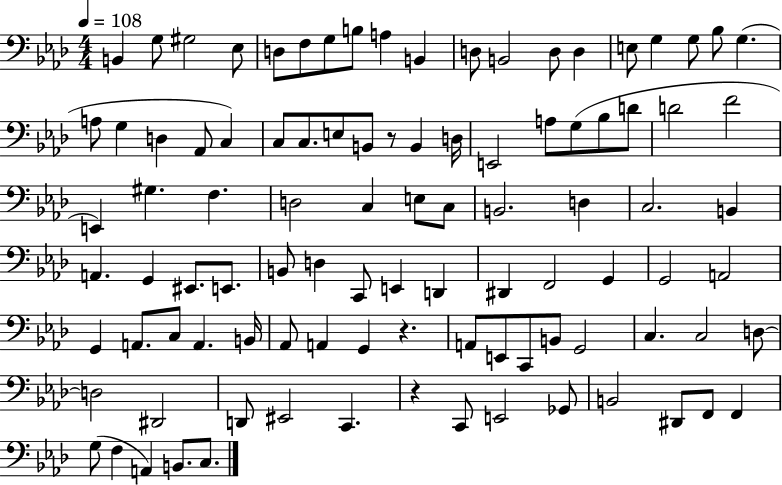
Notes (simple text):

B2/q G3/e G#3/h Eb3/e D3/e F3/e G3/e B3/e A3/q B2/q D3/e B2/h D3/e D3/q E3/e G3/q G3/e Bb3/e G3/q. A3/e G3/q D3/q Ab2/e C3/q C3/e C3/e. E3/e B2/e R/e B2/q D3/s E2/h A3/e G3/e Bb3/e D4/e D4/h F4/h E2/q G#3/q. F3/q. D3/h C3/q E3/e C3/e B2/h. D3/q C3/h. B2/q A2/q. G2/q E#2/e. E2/e. B2/e D3/q C2/e E2/q D2/q D#2/q F2/h G2/q G2/h A2/h G2/q A2/e. C3/e A2/q. B2/s Ab2/e A2/q G2/q R/q. A2/e E2/e C2/e B2/e G2/h C3/q. C3/h D3/e D3/h D#2/h D2/e E#2/h C2/q. R/q C2/e E2/h Gb2/e B2/h D#2/e F2/e F2/q G3/e F3/q A2/q B2/e. C3/e.